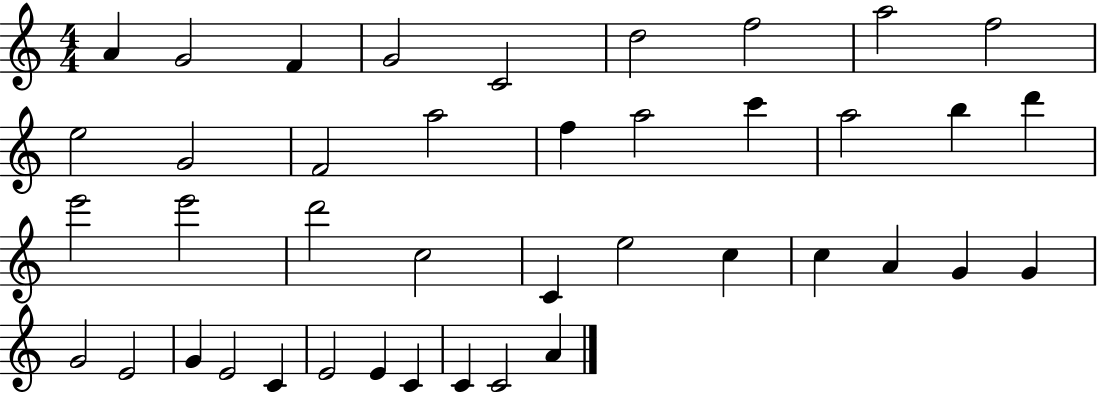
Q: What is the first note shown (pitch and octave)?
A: A4